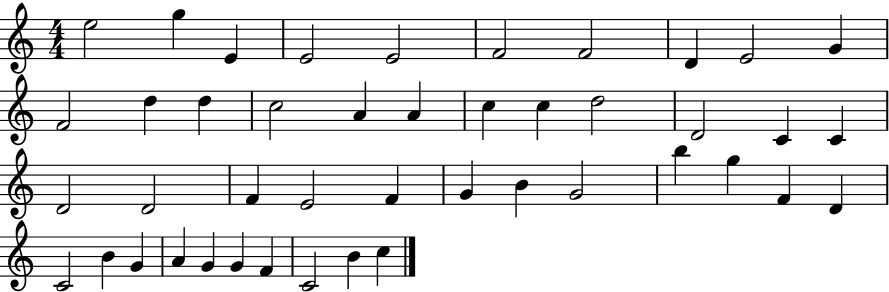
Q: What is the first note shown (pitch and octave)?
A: E5